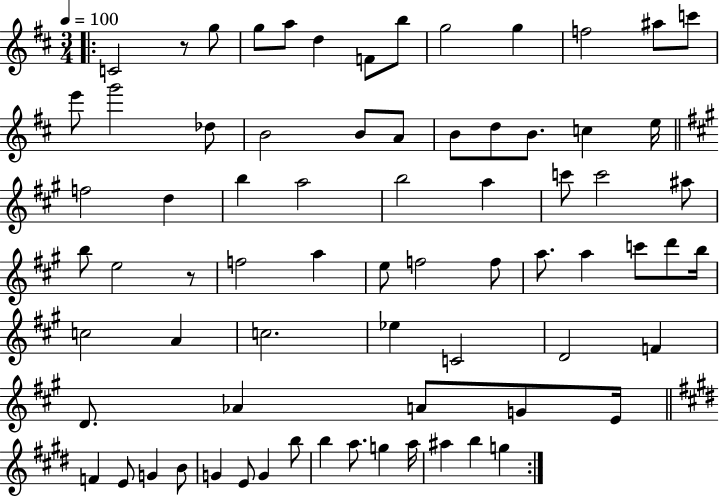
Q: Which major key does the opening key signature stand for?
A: D major